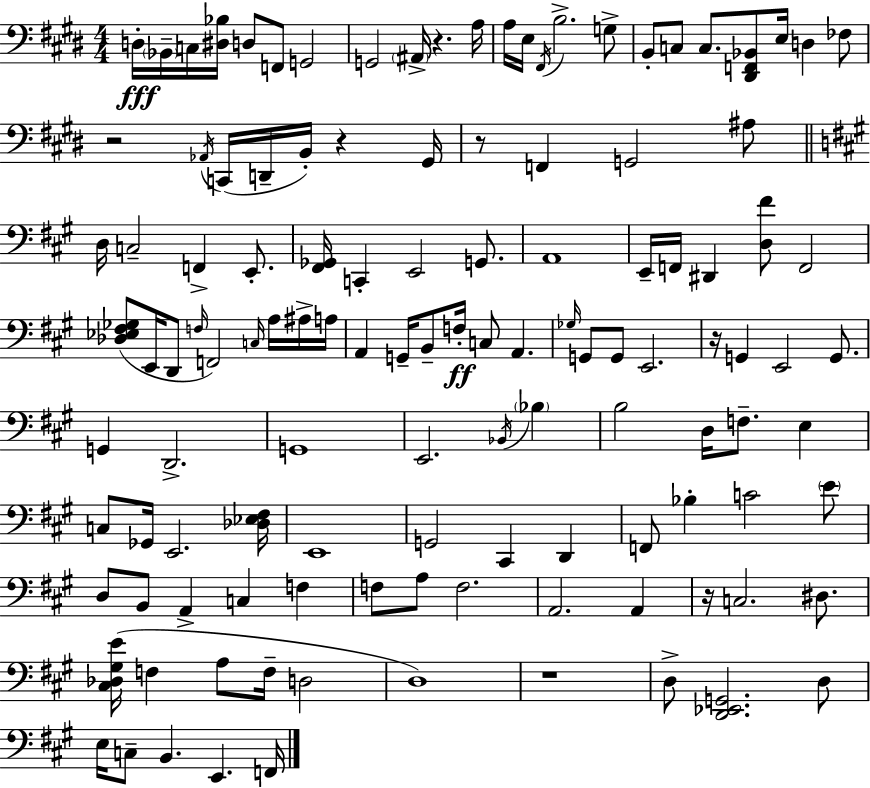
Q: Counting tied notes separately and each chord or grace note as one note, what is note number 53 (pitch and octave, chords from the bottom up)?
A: A3